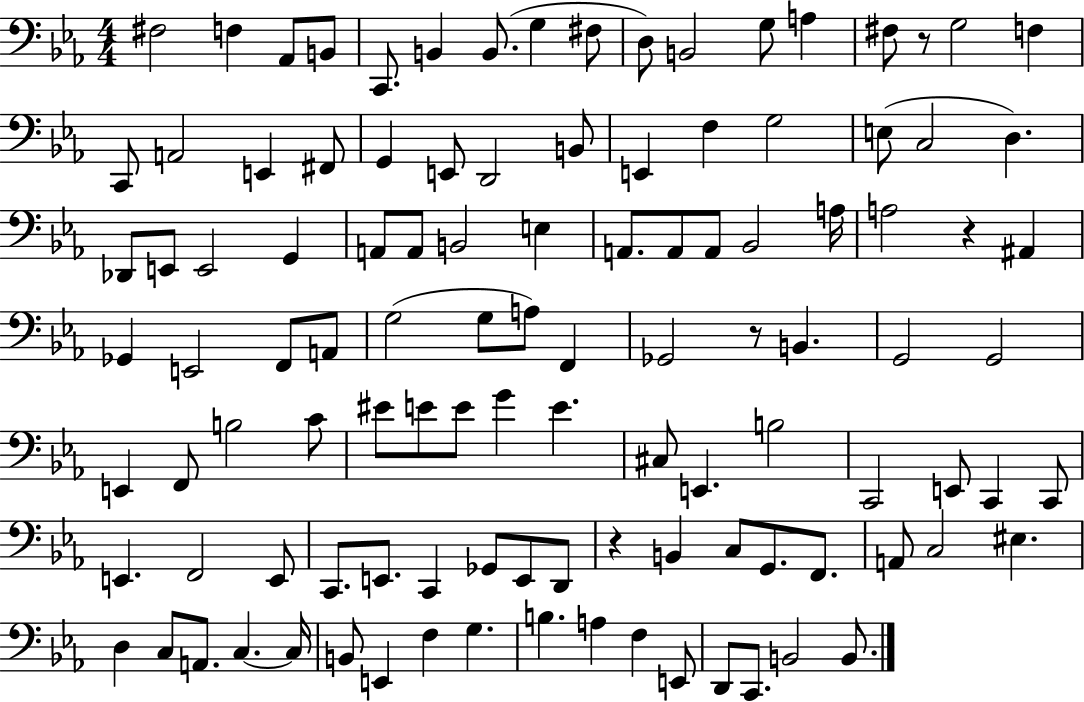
F#3/h F3/q Ab2/e B2/e C2/e. B2/q B2/e. G3/q F#3/e D3/e B2/h G3/e A3/q F#3/e R/e G3/h F3/q C2/e A2/h E2/q F#2/e G2/q E2/e D2/h B2/e E2/q F3/q G3/h E3/e C3/h D3/q. Db2/e E2/e E2/h G2/q A2/e A2/e B2/h E3/q A2/e. A2/e A2/e Bb2/h A3/s A3/h R/q A#2/q Gb2/q E2/h F2/e A2/e G3/h G3/e A3/e F2/q Gb2/h R/e B2/q. G2/h G2/h E2/q F2/e B3/h C4/e E#4/e E4/e E4/e G4/q E4/q. C#3/e E2/q. B3/h C2/h E2/e C2/q C2/e E2/q. F2/h E2/e C2/e. E2/e. C2/q Gb2/e E2/e D2/e R/q B2/q C3/e G2/e. F2/e. A2/e C3/h E#3/q. D3/q C3/e A2/e. C3/q. C3/s B2/e E2/q F3/q G3/q. B3/q. A3/q F3/q E2/e D2/e C2/e. B2/h B2/e.